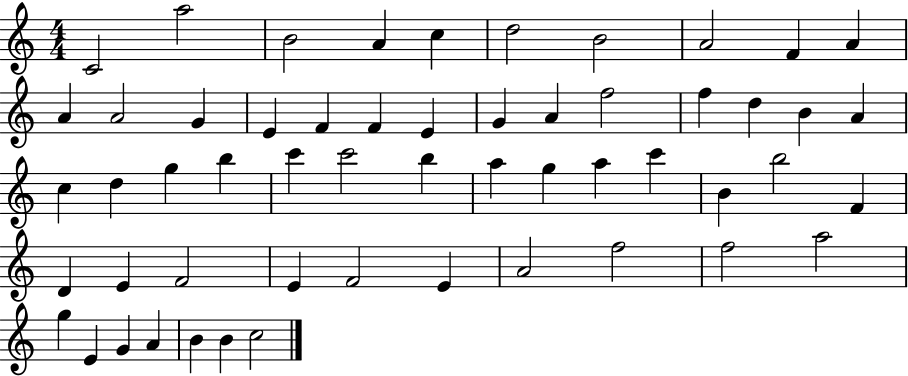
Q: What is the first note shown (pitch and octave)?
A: C4